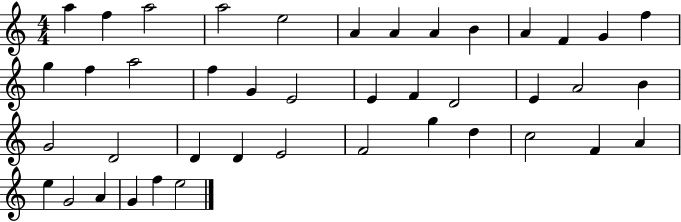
X:1
T:
M:4/4
L:1/8
K:C
a2 f2 a4 | a4 e4 | A2 A2 A2 B2 | A2 F2 G2 f2 |
g2 f2 a4 | f2 G2 E4 | E2 F2 D4 | E2 A4 B2 |
G4 D4 | D2 D2 E4 | F4 g2 d2 | c4 F2 A2 |
e2 G4 A2 | G2 f2 e4 |]